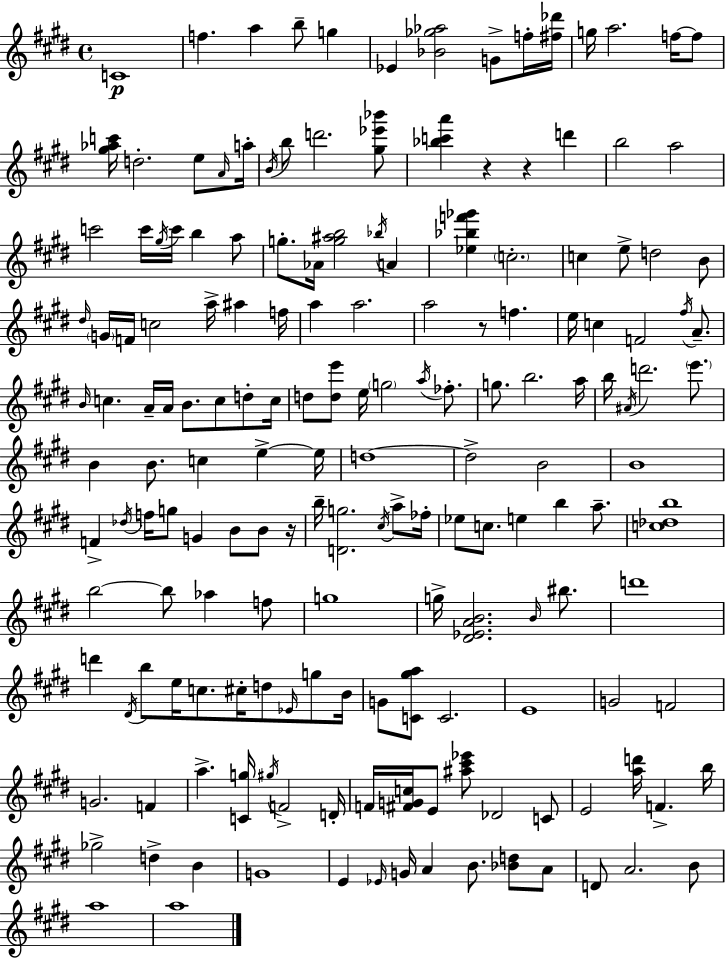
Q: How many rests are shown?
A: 4